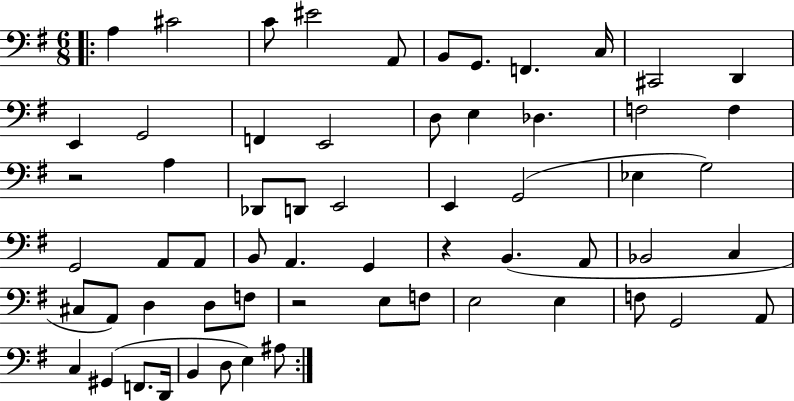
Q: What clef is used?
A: bass